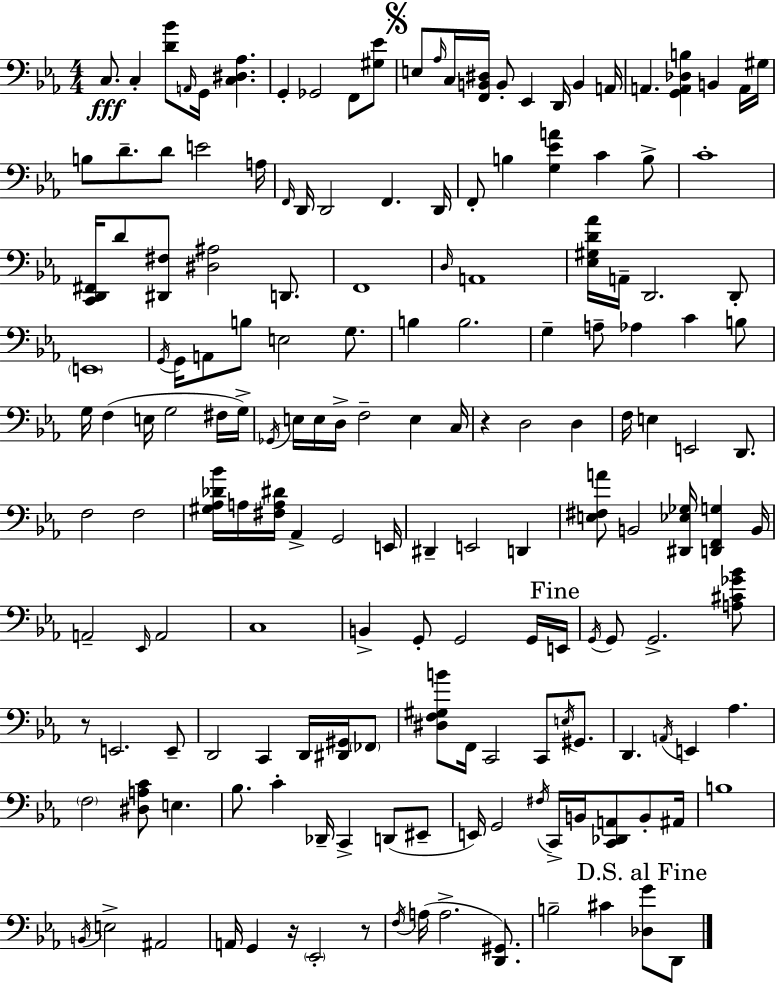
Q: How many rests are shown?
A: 4